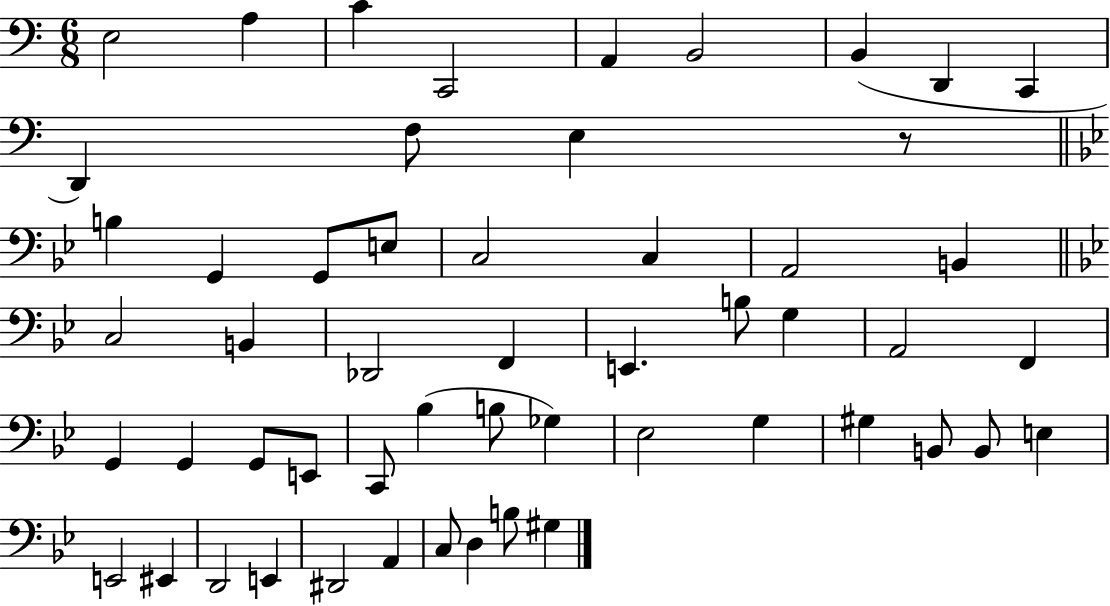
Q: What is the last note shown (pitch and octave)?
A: G#3